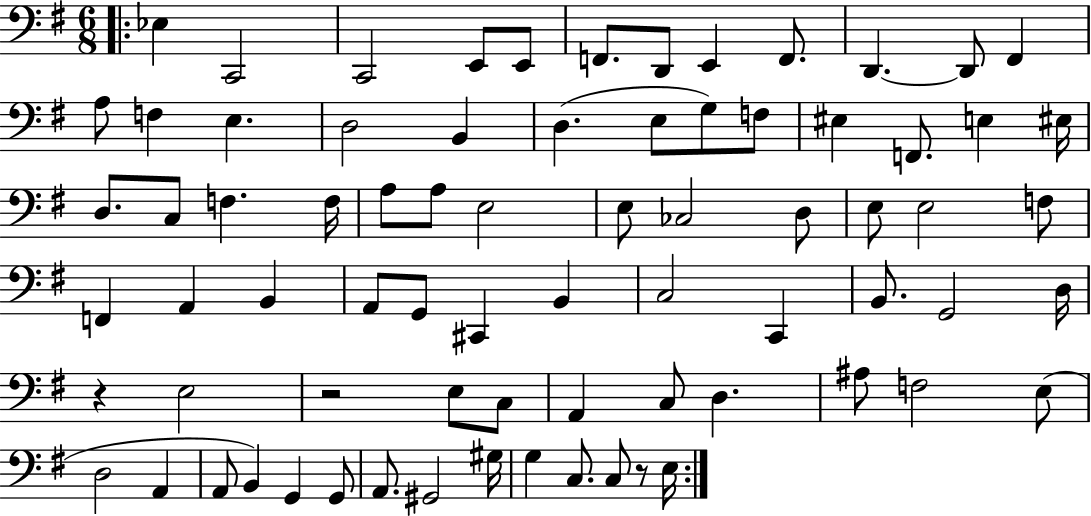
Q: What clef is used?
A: bass